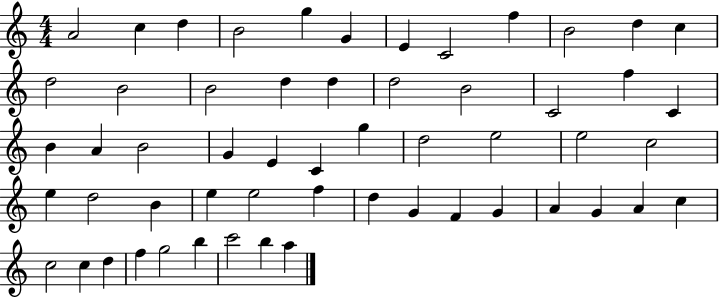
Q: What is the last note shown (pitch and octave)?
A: A5